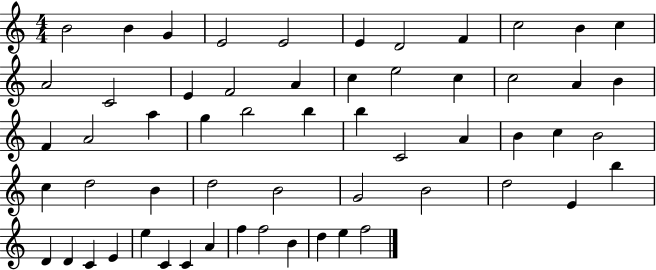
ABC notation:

X:1
T:
M:4/4
L:1/8
K:C
B4 B2 G2 | E4 E4 | E2 D4 F2 | c4 B2 c2 |
A4 C4 | E2 F4 A2 | c2 e4 c2 | c4 A2 B2 |
F2 A4 a2 | g2 b4 b2 | b2 C4 A2 | B2 c2 B4 |
c2 d4 B2 | d4 B4 | G4 B4 | d4 E2 b2 |
D2 D2 C2 E2 | e2 C2 C2 A2 | f2 f4 B2 | d2 e2 f4 |]